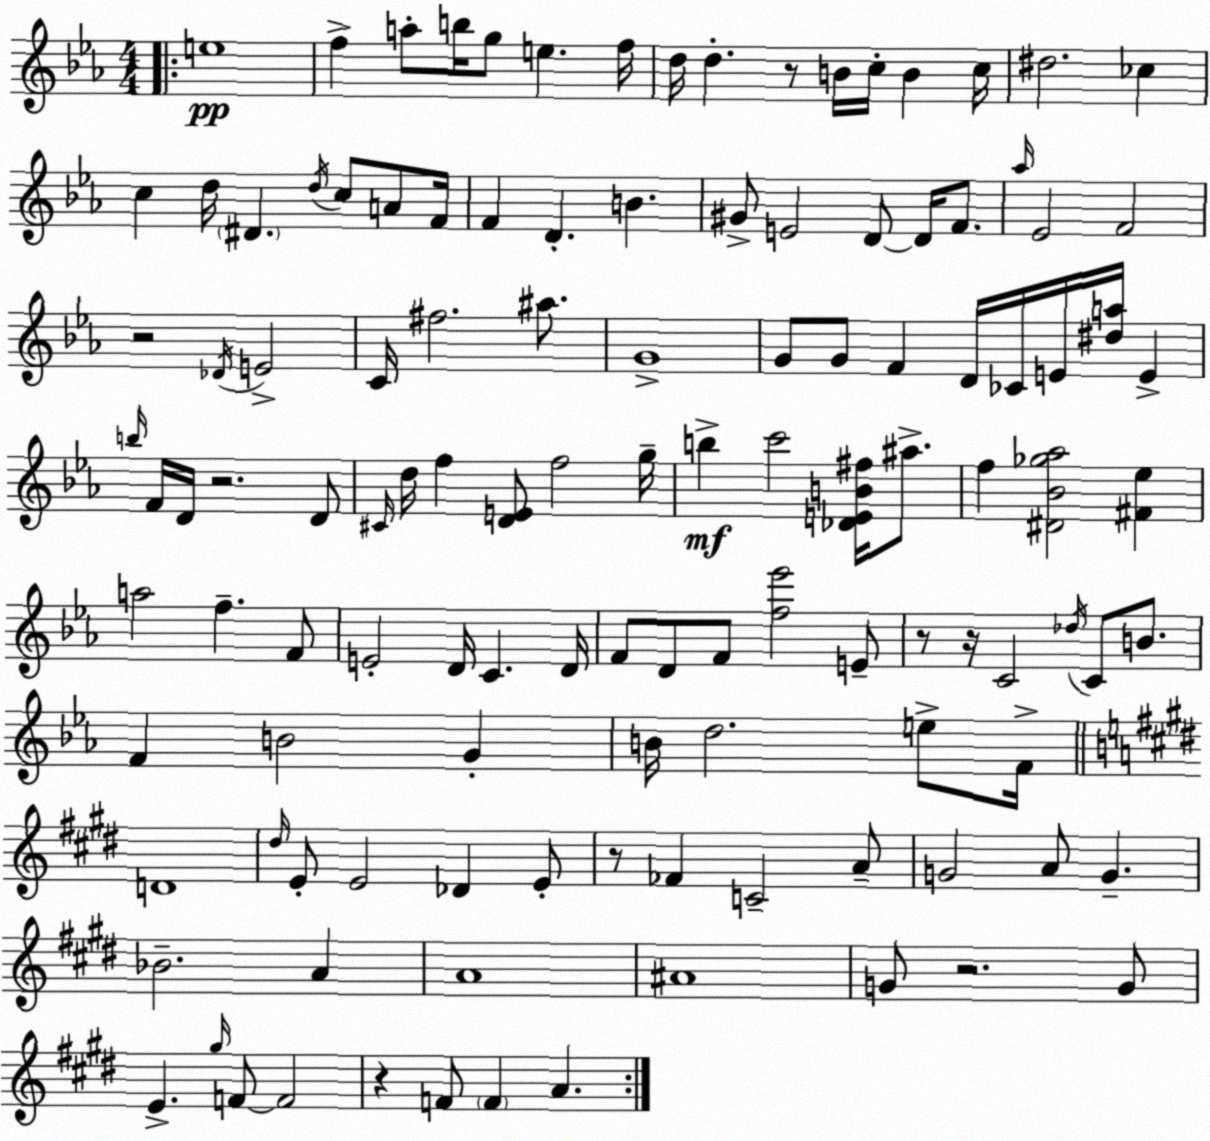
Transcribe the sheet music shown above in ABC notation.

X:1
T:
M:4/4
L:1/8
K:Eb
|: !pp!=e8 | !accent!f2 .=a =b/2 g =e3 f/2 | d/2 .d3 z =B/2 .c/2 =B2 c/2 | ^d6 _c2 |
c2 d/2 ^D3 {/=d/2} c =A F/2 | F2 .D3 =B3 | !accent!^G =E4 D- D/2 F3/2 | {a/2} E4 F4 |
z4 {/_D/2} !accent!=E4 | C/2 ^f6 ^a3/2 | !accent!G8 | G G F2 D/2 _C/2 =E/2 [^d=a]/2 !accent!=E2 |
{=b/2} F/2 D/2 z6 D | {^C/2} d/2 f2 [D=E] f4 !tenuto!g/2 | !mf!!accent!=b2 c'4 [_D=E=B^f]/2 !accent!^a3/2 | f2 [^DB_ga]4 [^Fe]2 |
=a4 !tenuto!f3 F | .=E4 D/2 C3 D/2 | F D F [fe']4 !tenuto!=E | z z/2 C4 {/_d/2} C =B3/2 |
F2 =B4 .G2 | =B/2 d6 !accent!=e !accent!F/2 ||
K:E
=D8 | {d/2} .E E4 _D2 .E | z _F2 !tenuto!=C4 !tenuto!A | =G4 A !tenuto!=G3 |
!tenuto!_B6 A2 | A8 | ^A8 | =G z6 =G |
!accent!E3 {g/2} =F- =F4 | z2 =F =F2 A3 :|